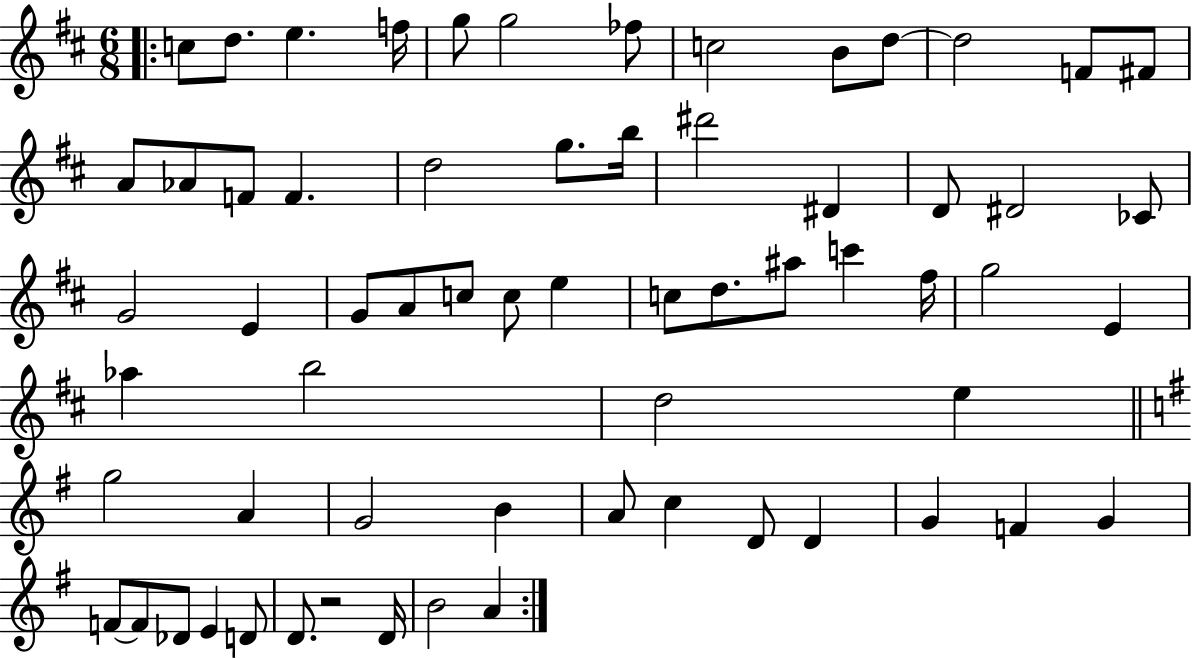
C5/e D5/e. E5/q. F5/s G5/e G5/h Fb5/e C5/h B4/e D5/e D5/h F4/e F#4/e A4/e Ab4/e F4/e F4/q. D5/h G5/e. B5/s D#6/h D#4/q D4/e D#4/h Cb4/e G4/h E4/q G4/e A4/e C5/e C5/e E5/q C5/e D5/e. A#5/e C6/q F#5/s G5/h E4/q Ab5/q B5/h D5/h E5/q G5/h A4/q G4/h B4/q A4/e C5/q D4/e D4/q G4/q F4/q G4/q F4/e F4/e Db4/e E4/q D4/e D4/e. R/h D4/s B4/h A4/q